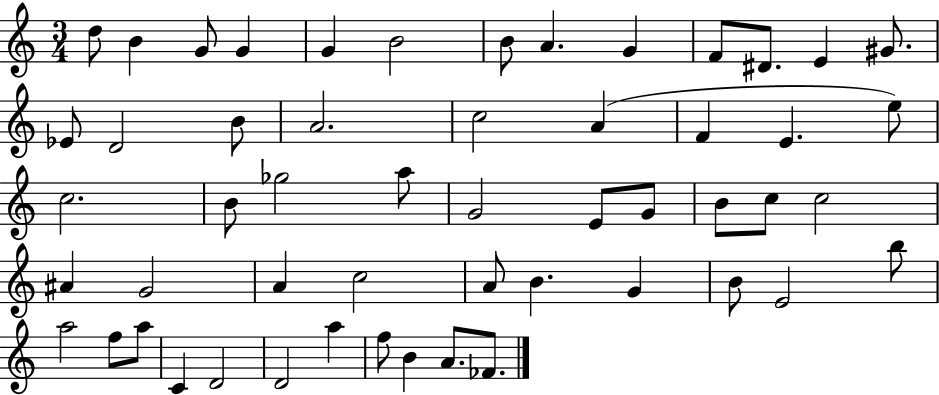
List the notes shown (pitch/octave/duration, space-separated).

D5/e B4/q G4/e G4/q G4/q B4/h B4/e A4/q. G4/q F4/e D#4/e. E4/q G#4/e. Eb4/e D4/h B4/e A4/h. C5/h A4/q F4/q E4/q. E5/e C5/h. B4/e Gb5/h A5/e G4/h E4/e G4/e B4/e C5/e C5/h A#4/q G4/h A4/q C5/h A4/e B4/q. G4/q B4/e E4/h B5/e A5/h F5/e A5/e C4/q D4/h D4/h A5/q F5/e B4/q A4/e. Fb4/e.